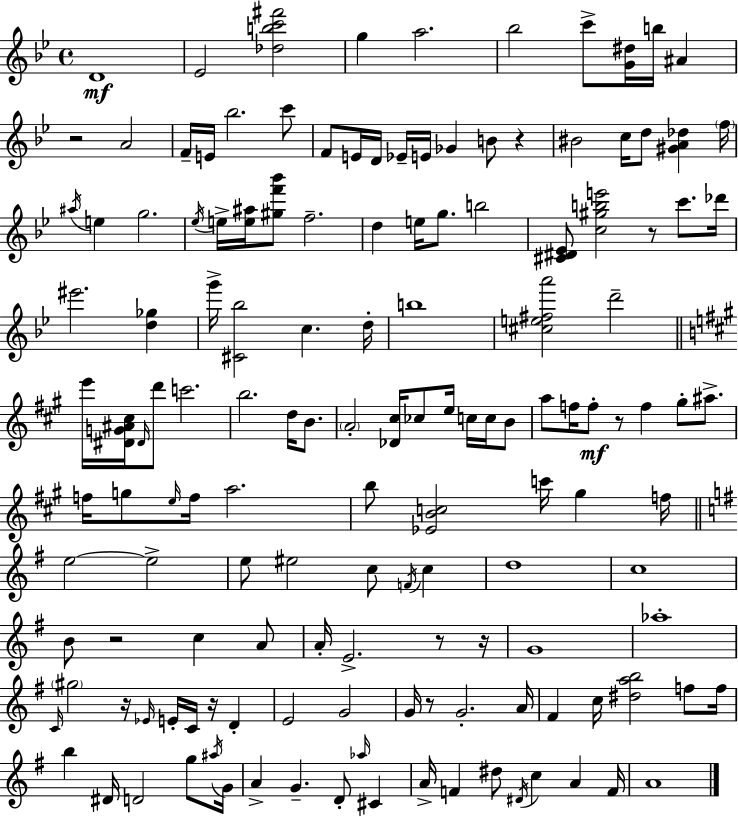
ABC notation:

X:1
T:
M:C
L:1/8
K:Gm
!mf!D8 | E4 [_d=bc'^f']4 | g2 a6 | b4 !accent!c' [G^d]/2 =b/2 ^A2 |
z4 A4 | !tenuto!F/2 =E/2 b6 c' | F =E/2 D/2 !tenuto!_E/2 =E/2 _G2 =B z2 | ^B4 c/2 d [^GA_d]2 f/2 |
{/^a/2} =e2 g6 | {/e/2} !accent!=e/2 [=e^a]/2 [^gf'b'] !tenuto!f6 | d2 =e/2 g3/2 =b4 | [^C^DE] [=c^g=b=e']4 z =c'3/2 _d'/2 |
^e'6 [d_g]2 | !accent!g'/2 [^Cb]4 =c3 .d/2 | =b8 | [^c=e^fa']4 !tenuto!d'4 ||
K:A
e'/2 [^D=G^Ac]/2 {^D/2} =d' =c'6 | b6 d/2 B3/2 | .A4 [_Dc]/2 _c e/2 =c/2 =c/2 B | a =f/2 !mf!.=f z =f2 .g !accent!^a3/2 |
=f/2 =g {e/2} =f/2 a6 | b [_EB=c]4 =c'/2 g2 =f/2 ||
K:Em
e4- !accent!e4 | e ^e4 c {/=F/2} c2 | d8 | c8 |
B z4 c2 A | .A/2 !accent!E6 z z/2 | G8 | ._a8 |
{C/2} ^g4 z/2 {_E/2} .=E/2 C/2 z/2 .D2 | E4 G4 | G/2 z .G6 A/2 | F2 c/2 [^dab]4 =f =f/2 |
b2 ^D/2 =D4 g {/^a/2} G/2 | !accent!A2 !tenuto!G3 .D {_a/2} ^C2 | !accent!A/2 =F2 ^d {/^D/2} c2 A2 =F/2 | A8 |]